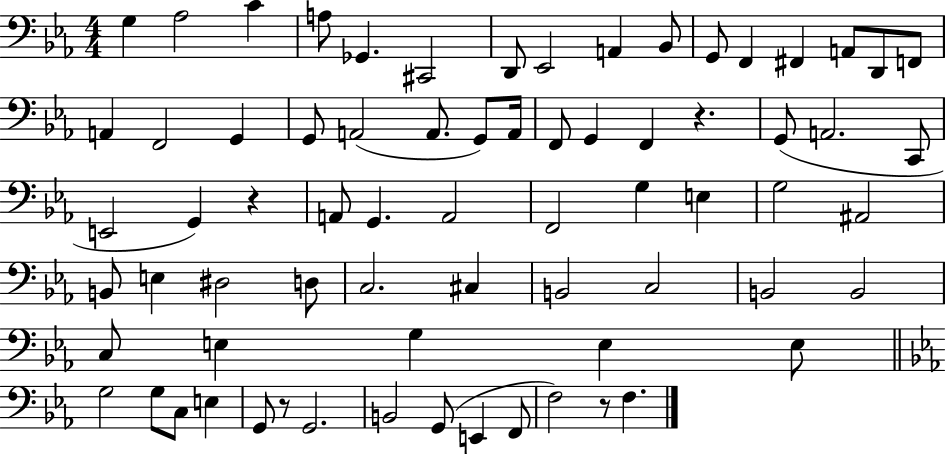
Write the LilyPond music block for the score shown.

{
  \clef bass
  \numericTimeSignature
  \time 4/4
  \key ees \major
  g4 aes2 c'4 | a8 ges,4. cis,2 | d,8 ees,2 a,4 bes,8 | g,8 f,4 fis,4 a,8 d,8 f,8 | \break a,4 f,2 g,4 | g,8 a,2( a,8. g,8) a,16 | f,8 g,4 f,4 r4. | g,8( a,2. c,8 | \break e,2 g,4) r4 | a,8 g,4. a,2 | f,2 g4 e4 | g2 ais,2 | \break b,8 e4 dis2 d8 | c2. cis4 | b,2 c2 | b,2 b,2 | \break c8 e4 g4 e4 e8 | \bar "||" \break \key ees \major g2 g8 c8 e4 | g,8 r8 g,2. | b,2 g,8( e,4 f,8 | f2) r8 f4. | \break \bar "|."
}